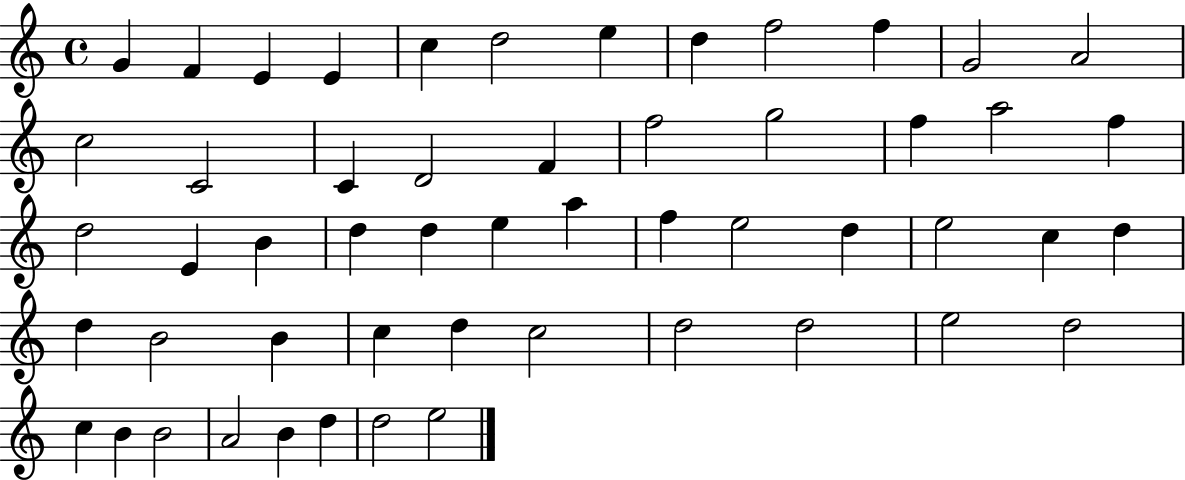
X:1
T:
M:C
L:1/8
K:C
G2 F2 E2 E2 | c2 d4 e2 | d2 f4 f2 | G4 A4 |
c4 C4 | C2 D4 F2 | f4 g4 | f2 a4 f2 |
d4 E2 B2 | d2 d2 e2 a2 | f2 e4 d2 | e4 c2 d2 |
d2 B4 B2 | c2 d2 c4 | d4 d4 | e4 d4 |
c2 B2 B4 | A4 B2 d2 | d4 e4 |]